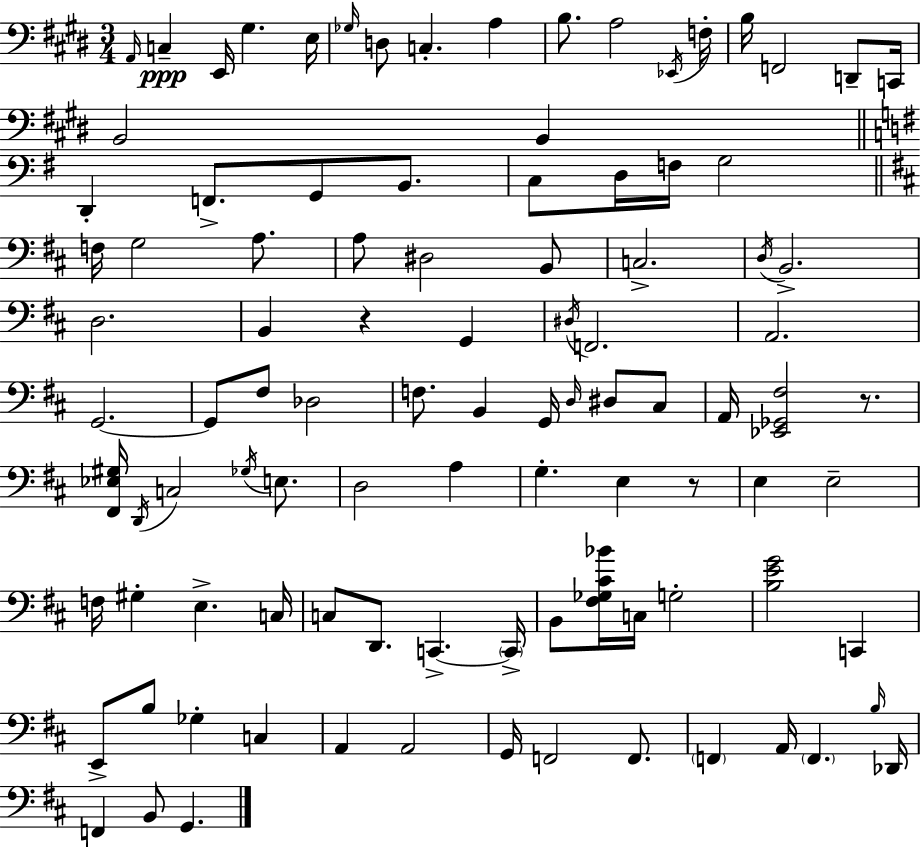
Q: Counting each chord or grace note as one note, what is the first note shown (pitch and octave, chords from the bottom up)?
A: A2